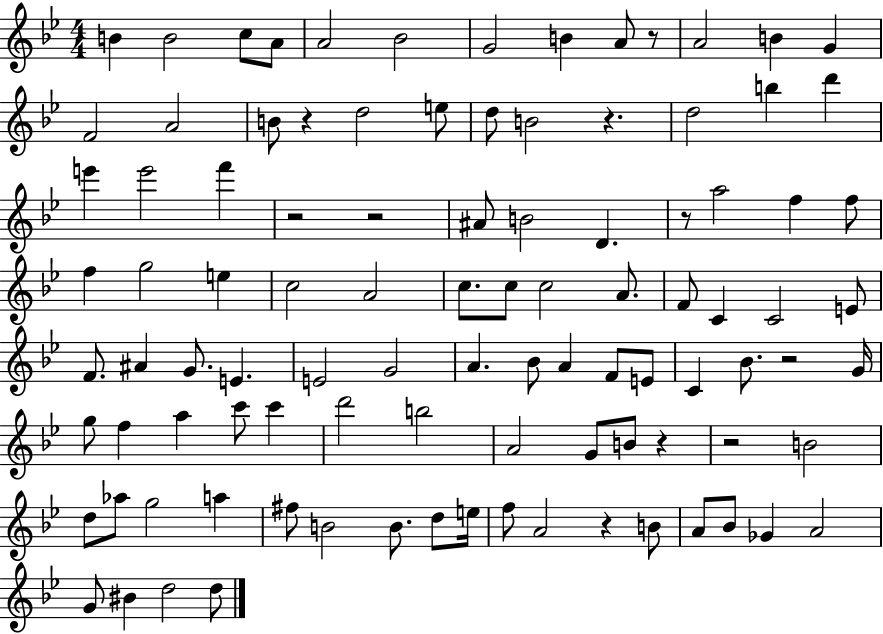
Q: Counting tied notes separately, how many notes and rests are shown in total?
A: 99